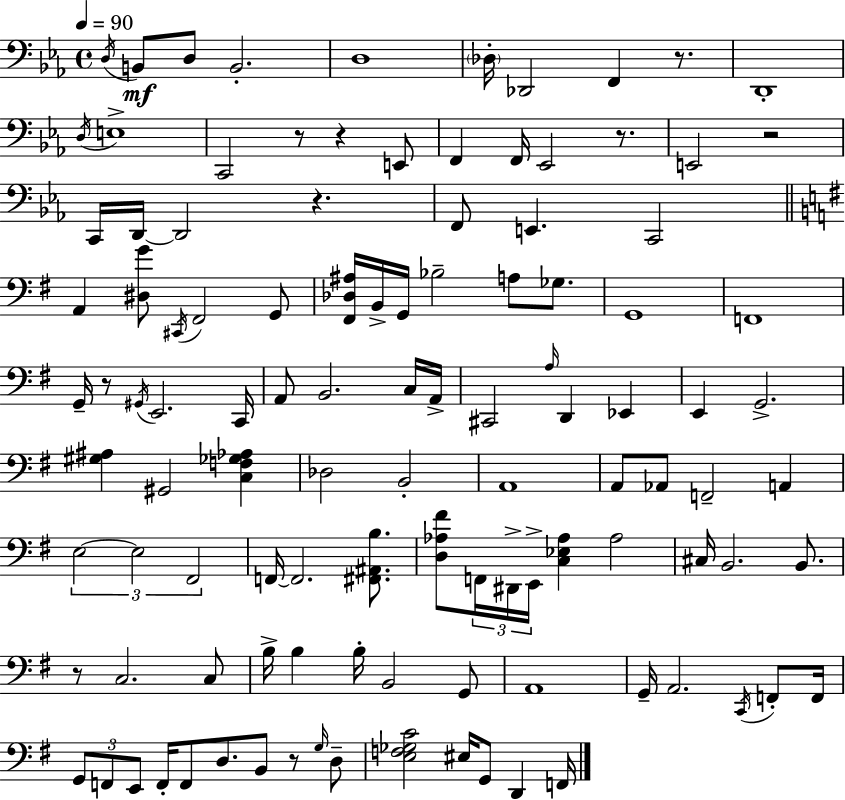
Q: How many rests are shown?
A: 9